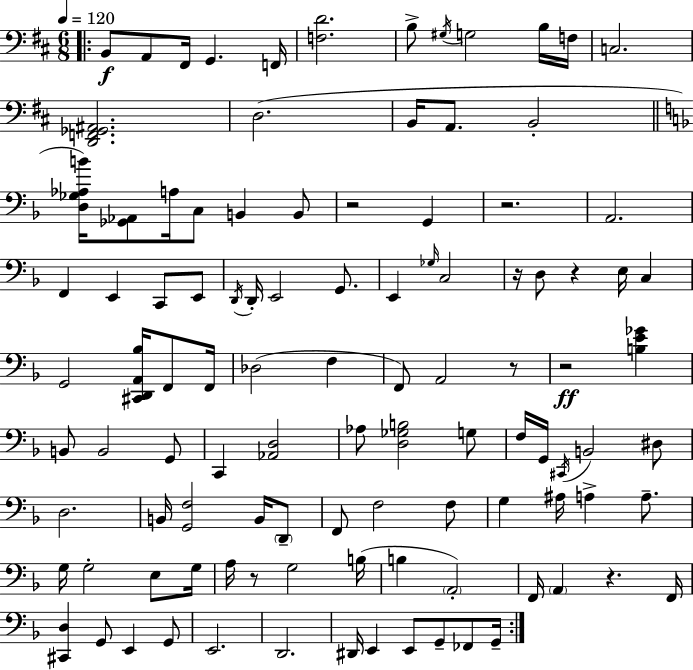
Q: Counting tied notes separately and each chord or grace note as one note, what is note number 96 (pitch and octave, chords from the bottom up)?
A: Fb2